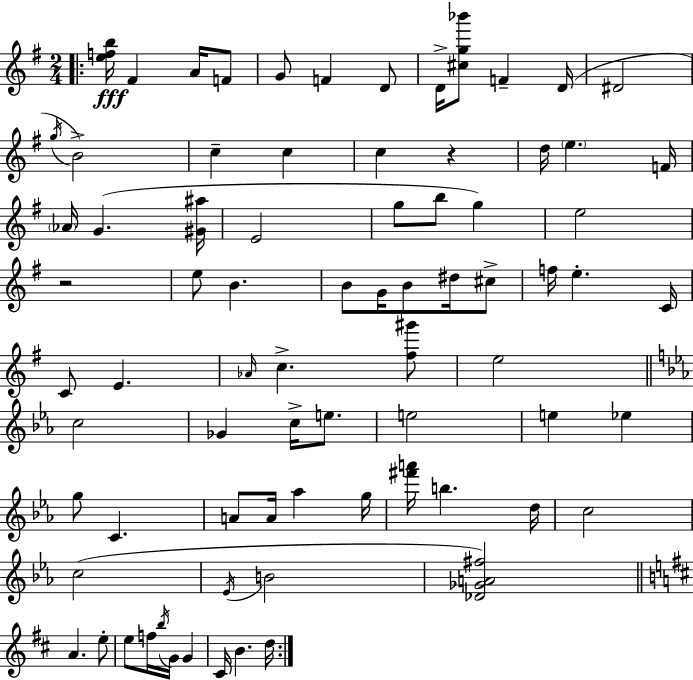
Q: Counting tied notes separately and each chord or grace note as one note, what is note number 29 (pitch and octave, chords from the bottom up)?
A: E5